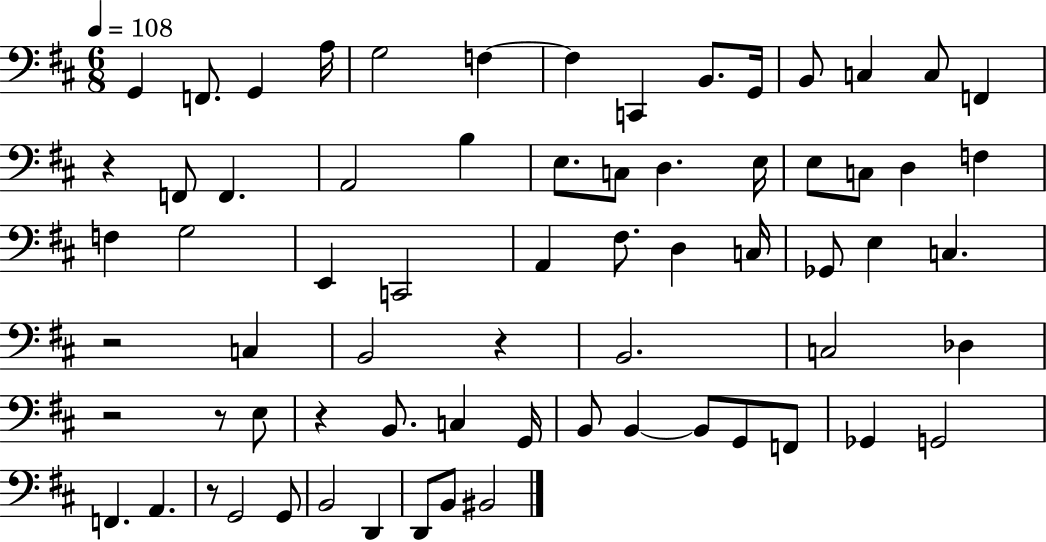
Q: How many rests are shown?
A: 7